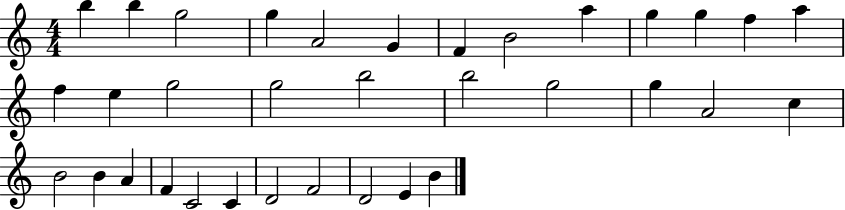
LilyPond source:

{
  \clef treble
  \numericTimeSignature
  \time 4/4
  \key c \major
  b''4 b''4 g''2 | g''4 a'2 g'4 | f'4 b'2 a''4 | g''4 g''4 f''4 a''4 | \break f''4 e''4 g''2 | g''2 b''2 | b''2 g''2 | g''4 a'2 c''4 | \break b'2 b'4 a'4 | f'4 c'2 c'4 | d'2 f'2 | d'2 e'4 b'4 | \break \bar "|."
}